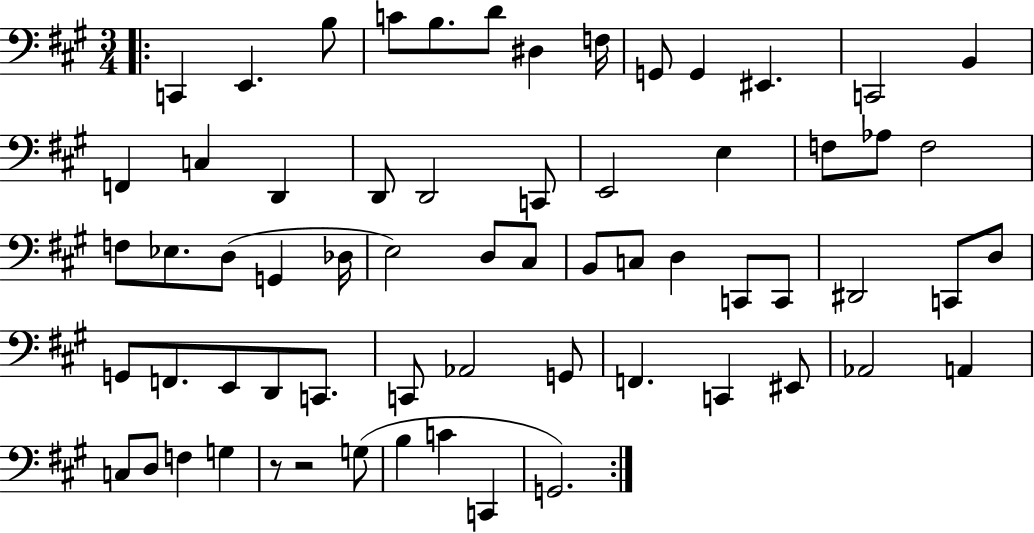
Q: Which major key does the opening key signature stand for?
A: A major